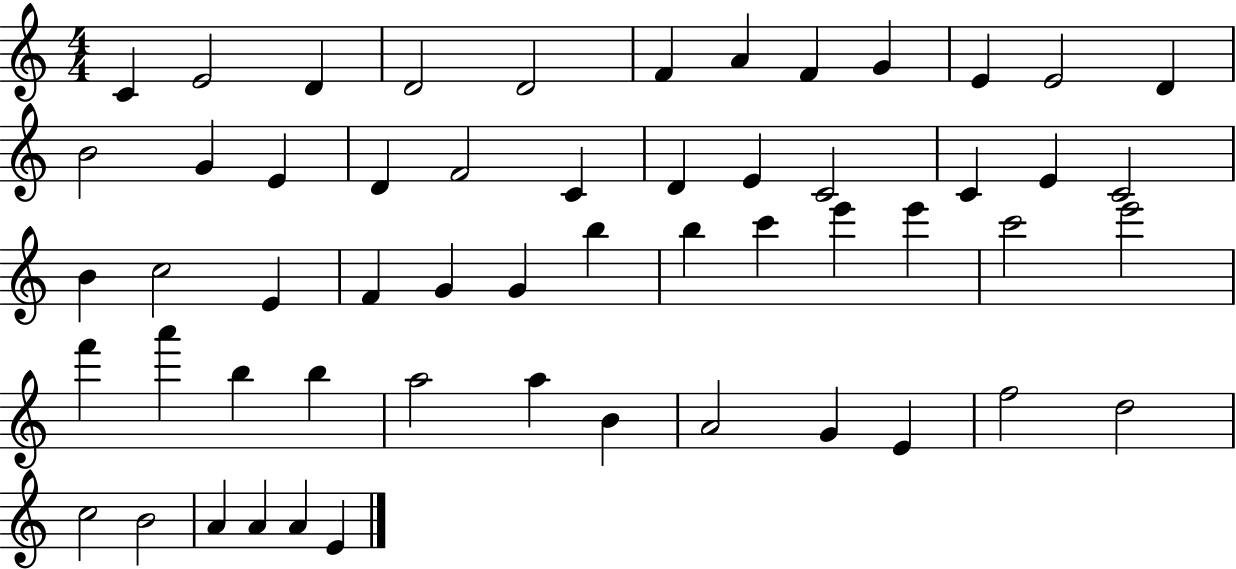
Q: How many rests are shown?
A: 0